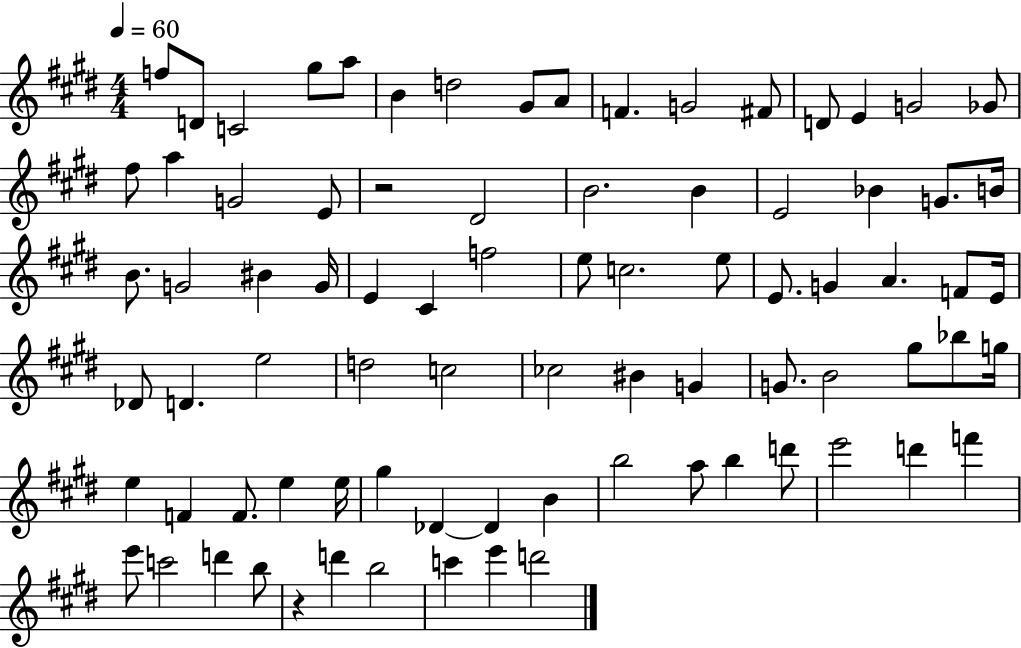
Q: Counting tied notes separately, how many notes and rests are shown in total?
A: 82